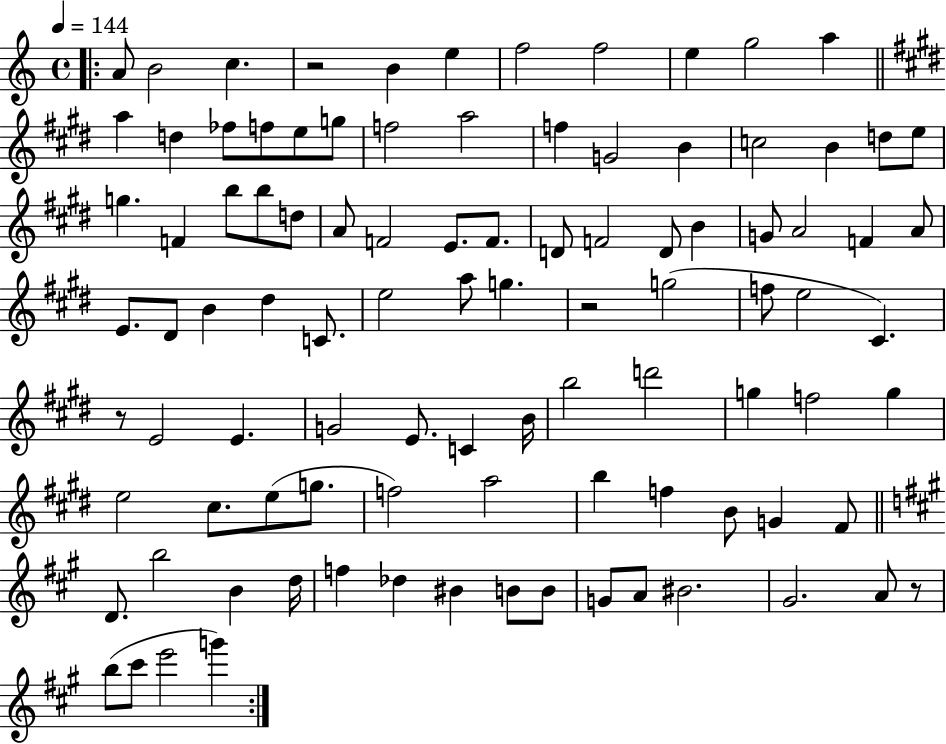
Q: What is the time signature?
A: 4/4